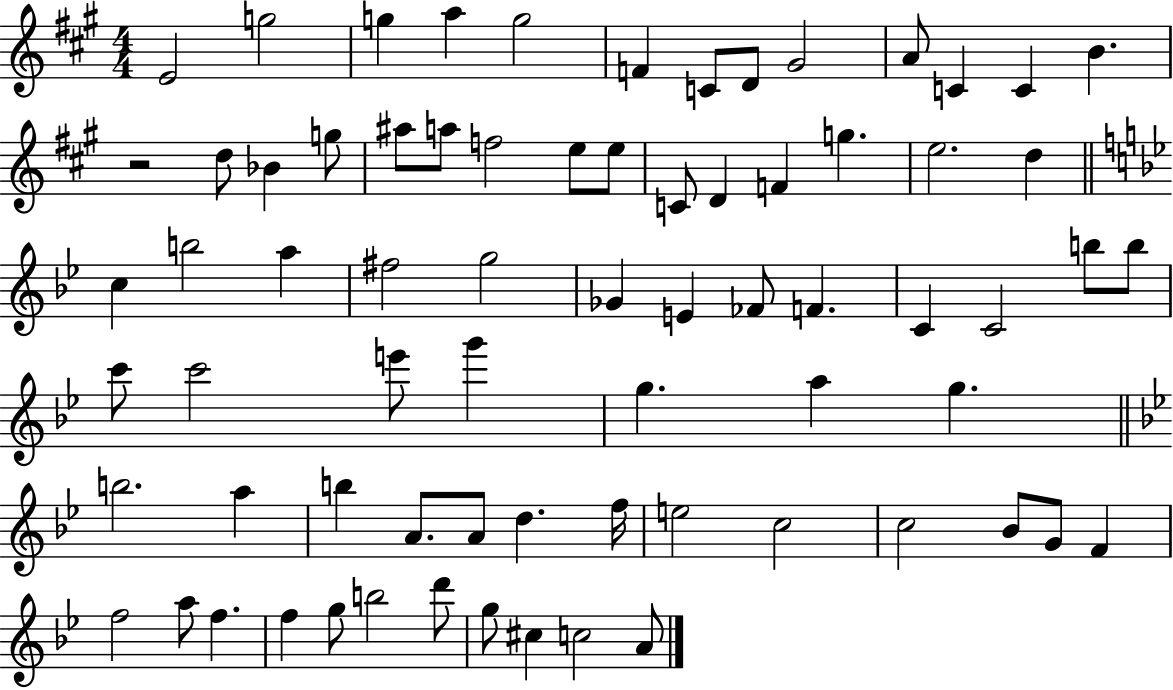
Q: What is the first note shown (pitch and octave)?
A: E4